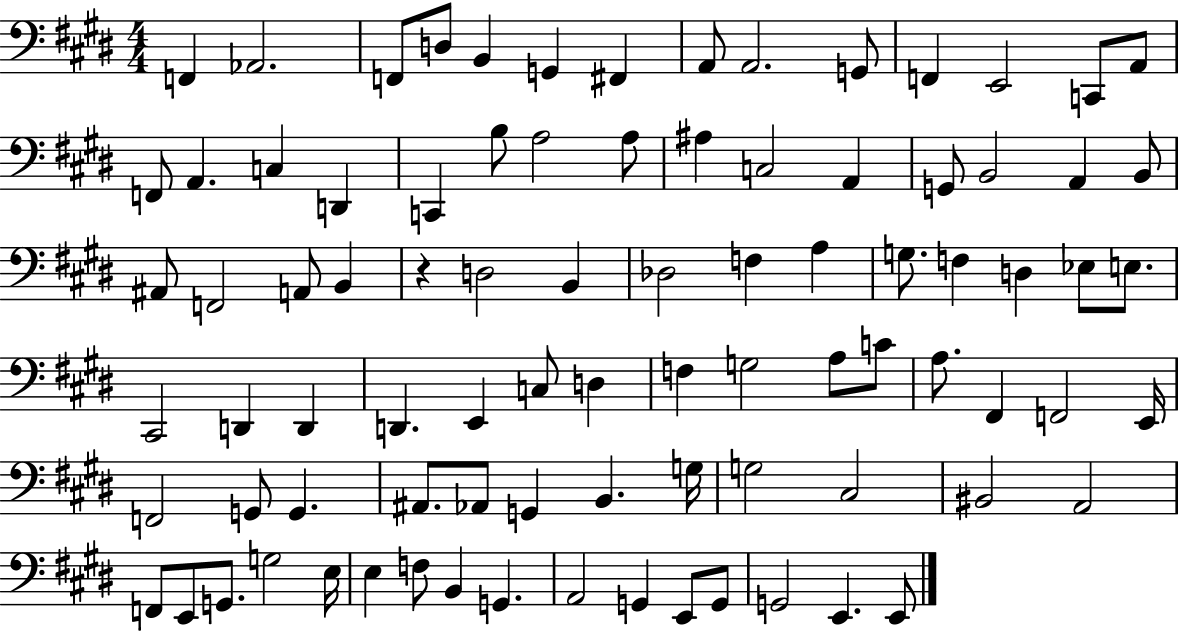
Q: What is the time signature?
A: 4/4